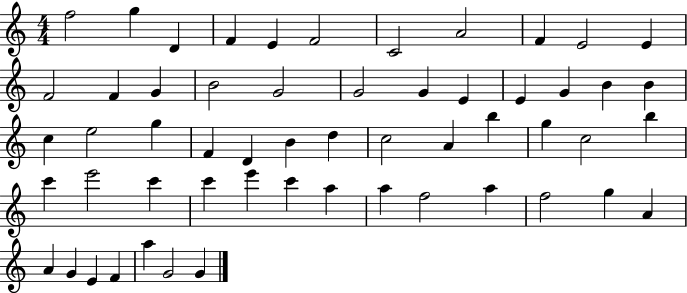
{
  \clef treble
  \numericTimeSignature
  \time 4/4
  \key c \major
  f''2 g''4 d'4 | f'4 e'4 f'2 | c'2 a'2 | f'4 e'2 e'4 | \break f'2 f'4 g'4 | b'2 g'2 | g'2 g'4 e'4 | e'4 g'4 b'4 b'4 | \break c''4 e''2 g''4 | f'4 d'4 b'4 d''4 | c''2 a'4 b''4 | g''4 c''2 b''4 | \break c'''4 e'''2 c'''4 | c'''4 e'''4 c'''4 a''4 | a''4 f''2 a''4 | f''2 g''4 a'4 | \break a'4 g'4 e'4 f'4 | a''4 g'2 g'4 | \bar "|."
}